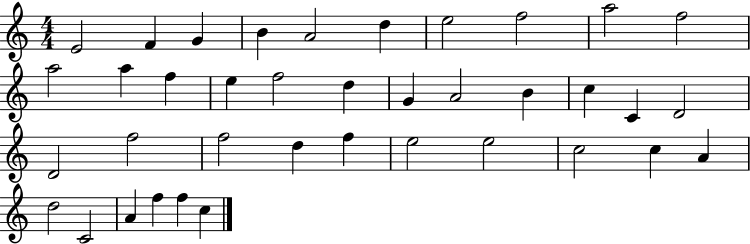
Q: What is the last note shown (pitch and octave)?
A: C5